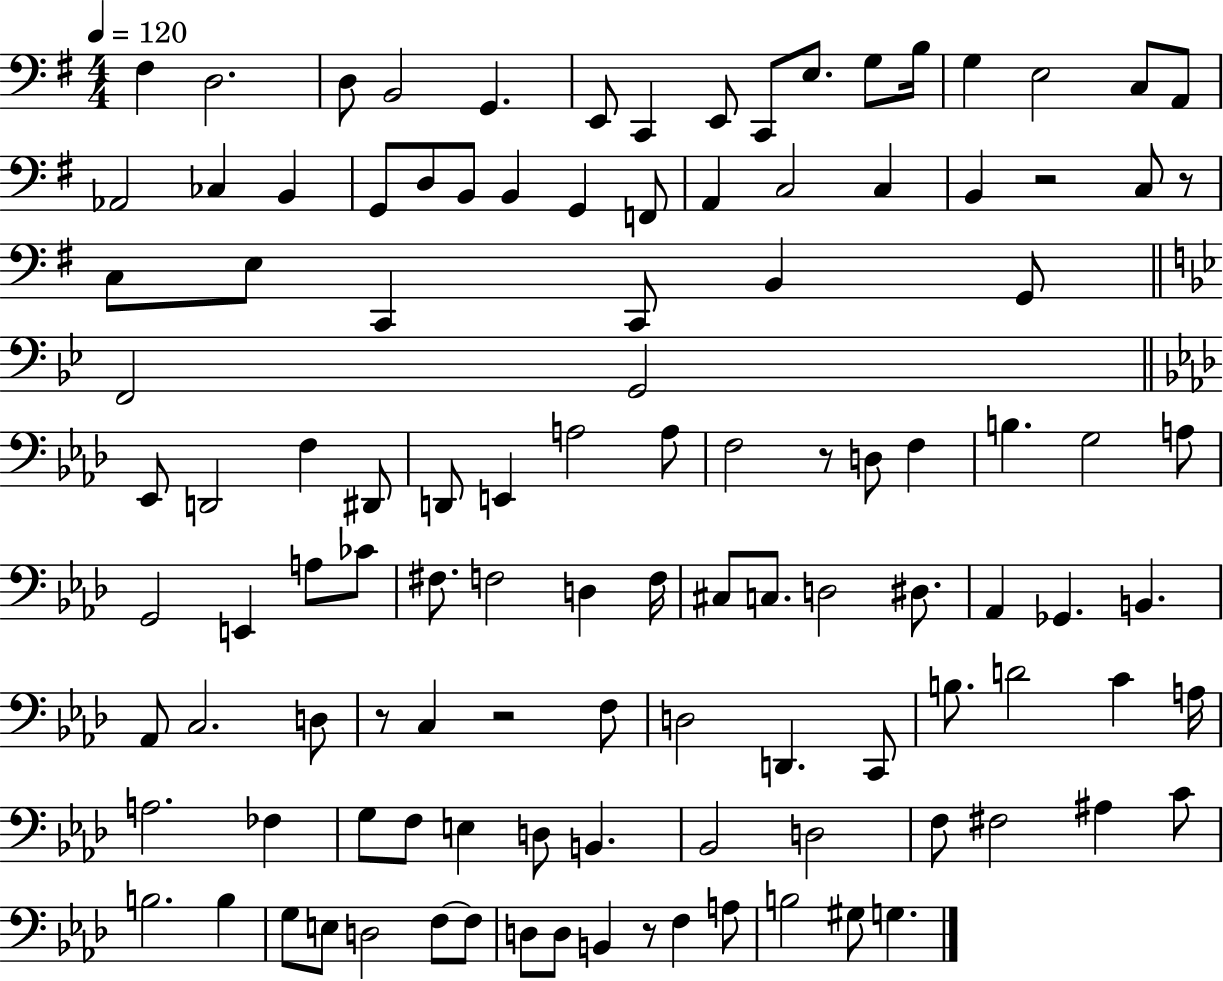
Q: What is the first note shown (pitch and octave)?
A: F#3